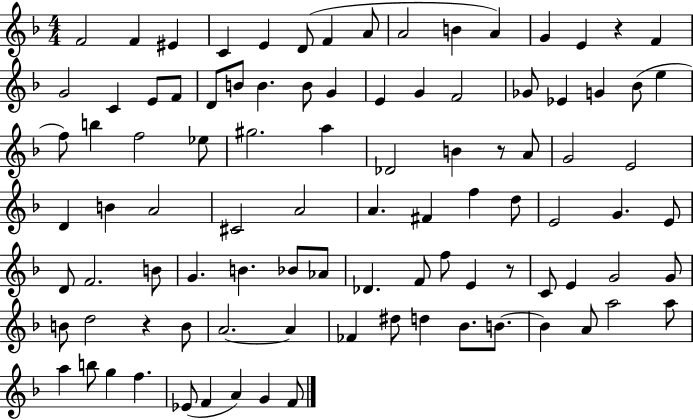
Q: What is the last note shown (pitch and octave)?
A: F4